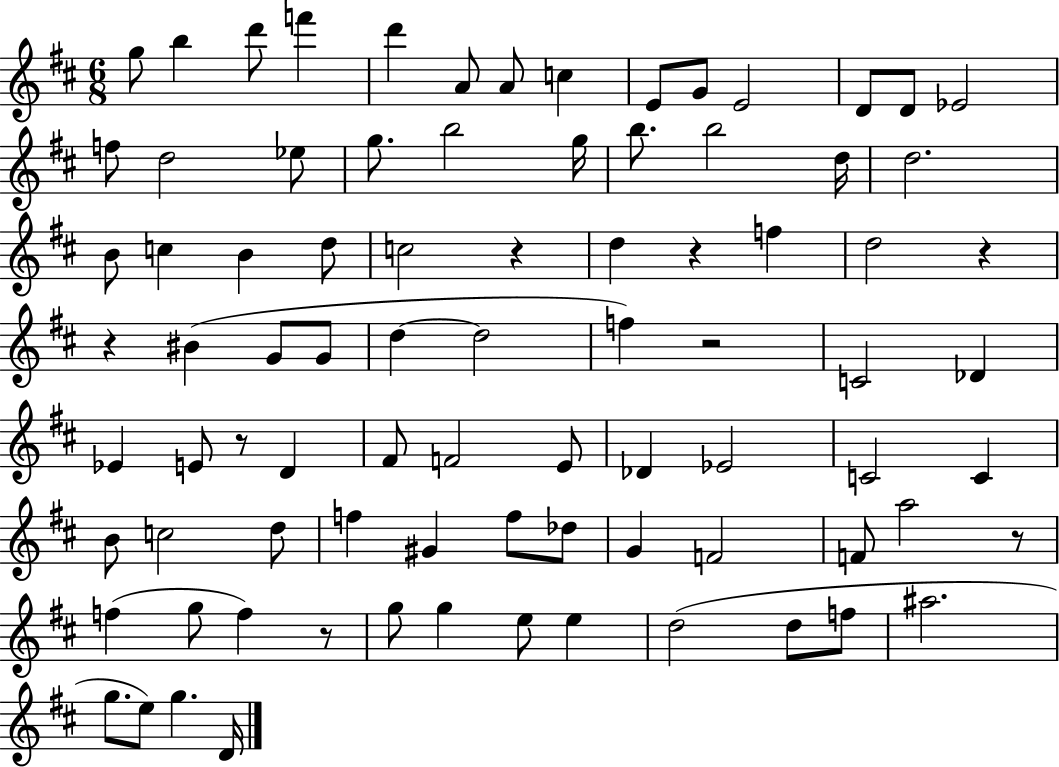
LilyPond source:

{
  \clef treble
  \numericTimeSignature
  \time 6/8
  \key d \major
  g''8 b''4 d'''8 f'''4 | d'''4 a'8 a'8 c''4 | e'8 g'8 e'2 | d'8 d'8 ees'2 | \break f''8 d''2 ees''8 | g''8. b''2 g''16 | b''8. b''2 d''16 | d''2. | \break b'8 c''4 b'4 d''8 | c''2 r4 | d''4 r4 f''4 | d''2 r4 | \break r4 bis'4( g'8 g'8 | d''4~ d''2 | f''4) r2 | c'2 des'4 | \break ees'4 e'8 r8 d'4 | fis'8 f'2 e'8 | des'4 ees'2 | c'2 c'4 | \break b'8 c''2 d''8 | f''4 gis'4 f''8 des''8 | g'4 f'2 | f'8 a''2 r8 | \break f''4( g''8 f''4) r8 | g''8 g''4 e''8 e''4 | d''2( d''8 f''8 | ais''2. | \break g''8. e''8) g''4. d'16 | \bar "|."
}